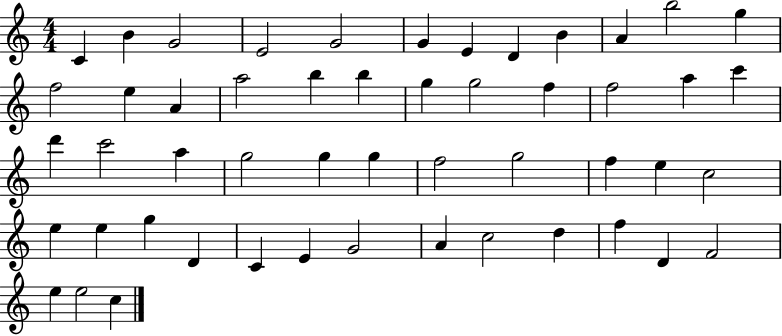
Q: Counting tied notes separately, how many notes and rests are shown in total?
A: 51